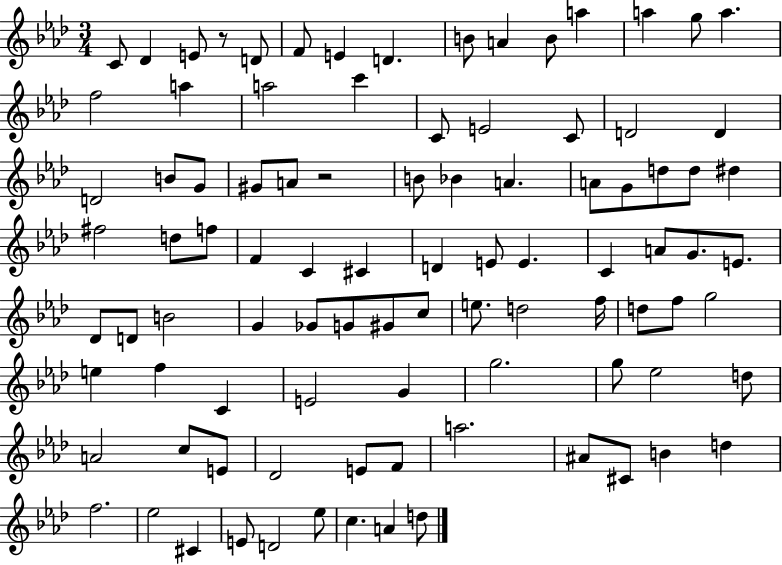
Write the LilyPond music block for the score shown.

{
  \clef treble
  \numericTimeSignature
  \time 3/4
  \key aes \major
  c'8 des'4 e'8 r8 d'8 | f'8 e'4 d'4. | b'8 a'4 b'8 a''4 | a''4 g''8 a''4. | \break f''2 a''4 | a''2 c'''4 | c'8 e'2 c'8 | d'2 d'4 | \break d'2 b'8 g'8 | gis'8 a'8 r2 | b'8 bes'4 a'4. | a'8 g'8 d''8 d''8 dis''4 | \break fis''2 d''8 f''8 | f'4 c'4 cis'4 | d'4 e'8 e'4. | c'4 a'8 g'8. e'8. | \break des'8 d'8 b'2 | g'4 ges'8 g'8 gis'8 c''8 | e''8. d''2 f''16 | d''8 f''8 g''2 | \break e''4 f''4 c'4 | e'2 g'4 | g''2. | g''8 ees''2 d''8 | \break a'2 c''8 e'8 | des'2 e'8 f'8 | a''2. | ais'8 cis'8 b'4 d''4 | \break f''2. | ees''2 cis'4 | e'8 d'2 ees''8 | c''4. a'4 d''8 | \break \bar "|."
}